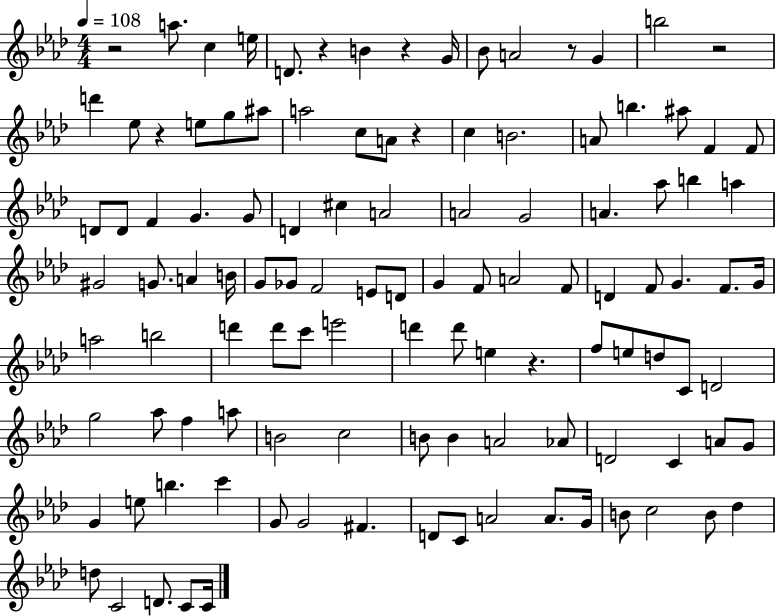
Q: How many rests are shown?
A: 8